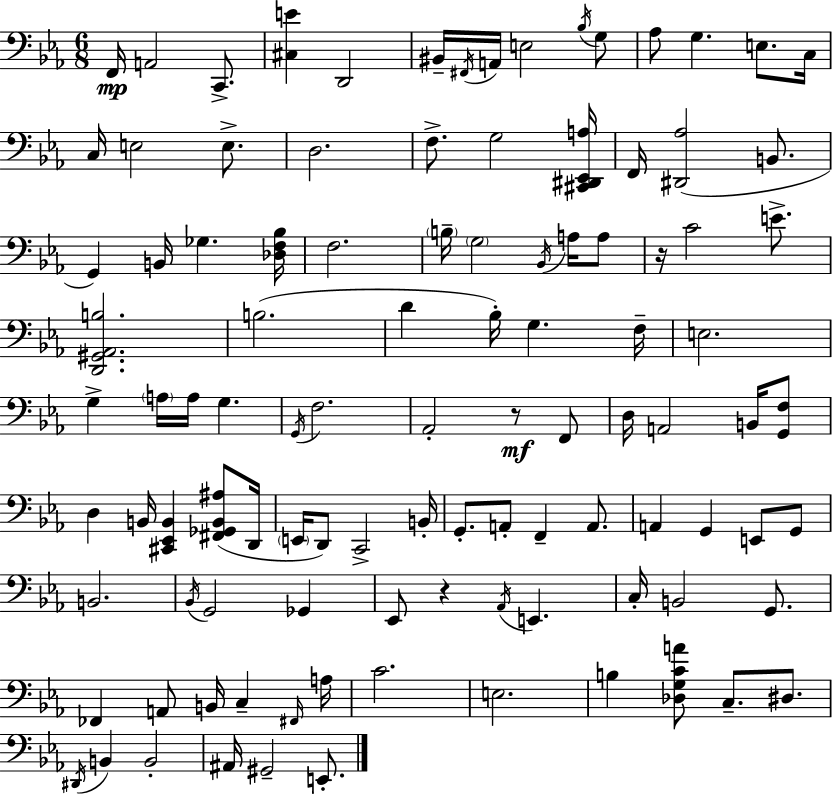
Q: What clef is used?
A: bass